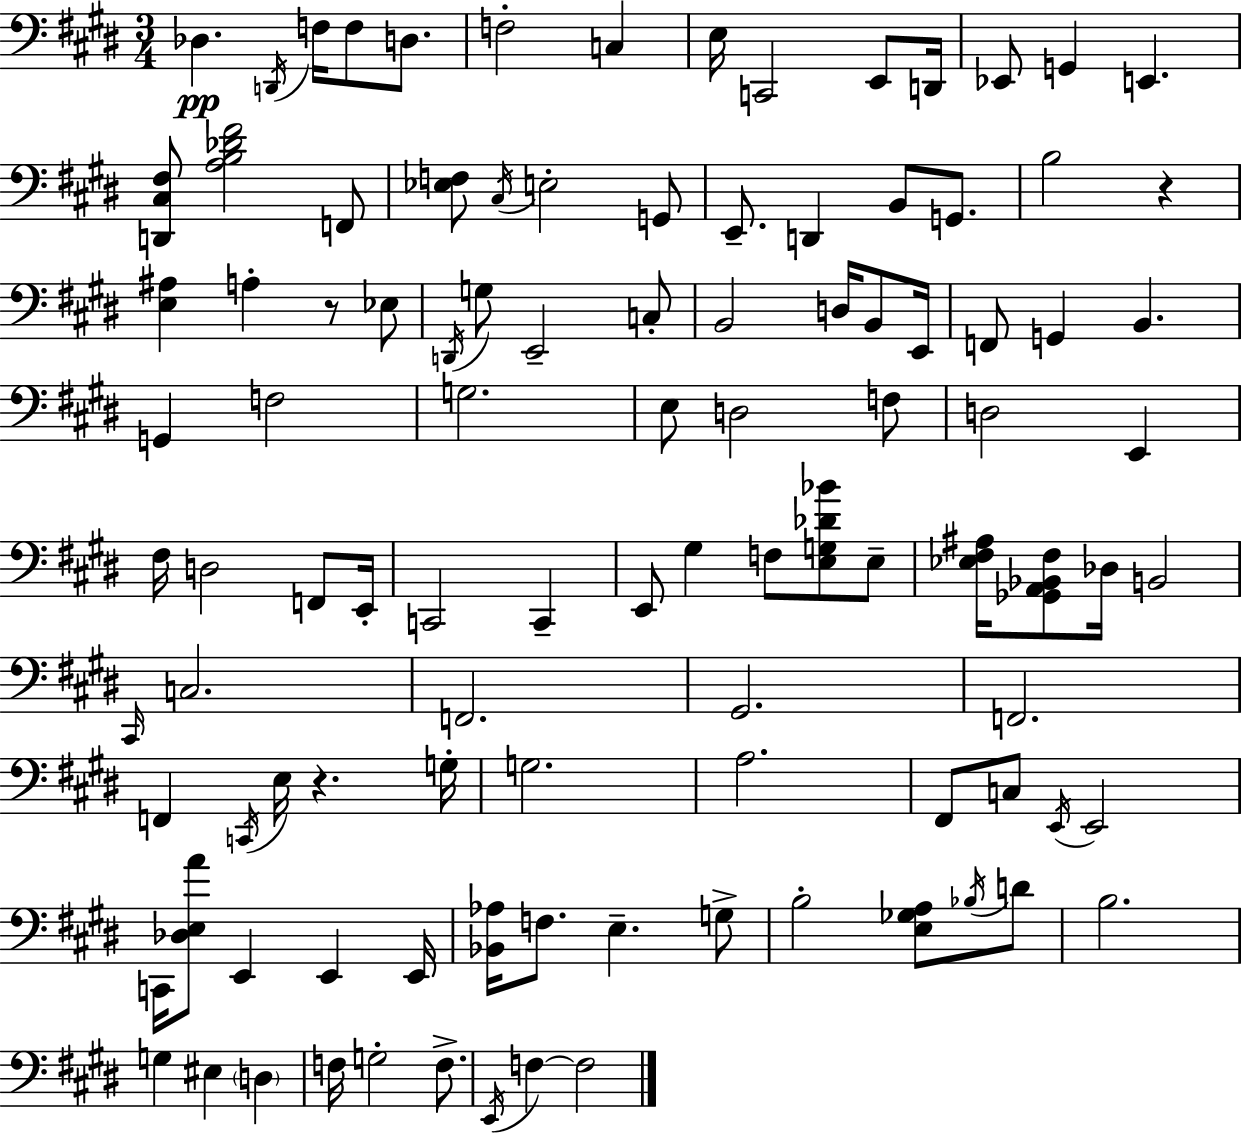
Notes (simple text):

Db3/q. {D2/s} F3/s F3/e D3/e. F3/h C3/q E3/s C2/h E2/e D2/s Eb2/e G2/q E2/q. [D2,C#3,F#3]/e [A3,B3,Db4,F#4]/h F2/e [Eb3,F3]/e {C#3/s} E3/h G2/e E2/e. D2/q B2/e G2/e. B3/h R/q [E3,A#3]/q A3/q R/e Eb3/e {D2/s} G3/e E2/h C3/e B2/h D3/s B2/e E2/s F2/e G2/q B2/q. G2/q F3/h G3/h. E3/e D3/h F3/e D3/h E2/q F#3/s D3/h F2/e E2/s C2/h C2/q E2/e G#3/q F3/e [E3,G3,Db4,Bb4]/e E3/e [Eb3,F#3,A#3]/s [Gb2,A2,Bb2,F#3]/e Db3/s B2/h {C#2/s} C3/h. F2/h. G#2/h. F2/h. F2/q {C2/s} E3/s R/q. G3/s G3/h. A3/h. F#2/e C3/e {E2/s} E2/h C2/s [Db3,E3,A4]/e E2/q E2/q E2/s [Bb2,Ab3]/s F3/e. E3/q. G3/e B3/h [E3,Gb3,A3]/e {Bb3/s} D4/e B3/h. G3/q E#3/q D3/q F3/s G3/h F3/e. {E2/s} F3/q F3/h